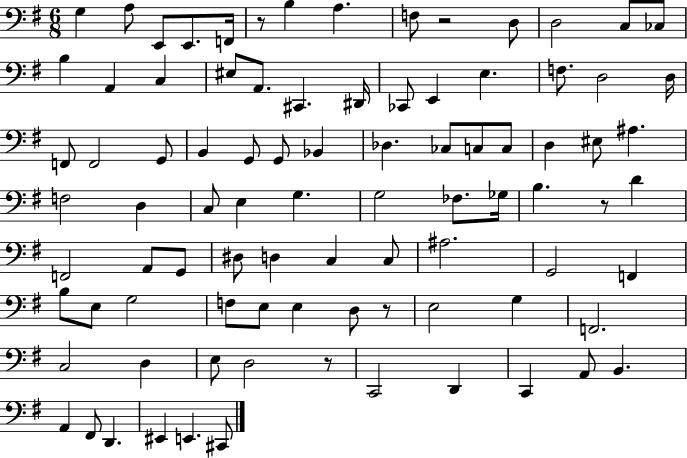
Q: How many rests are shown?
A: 5